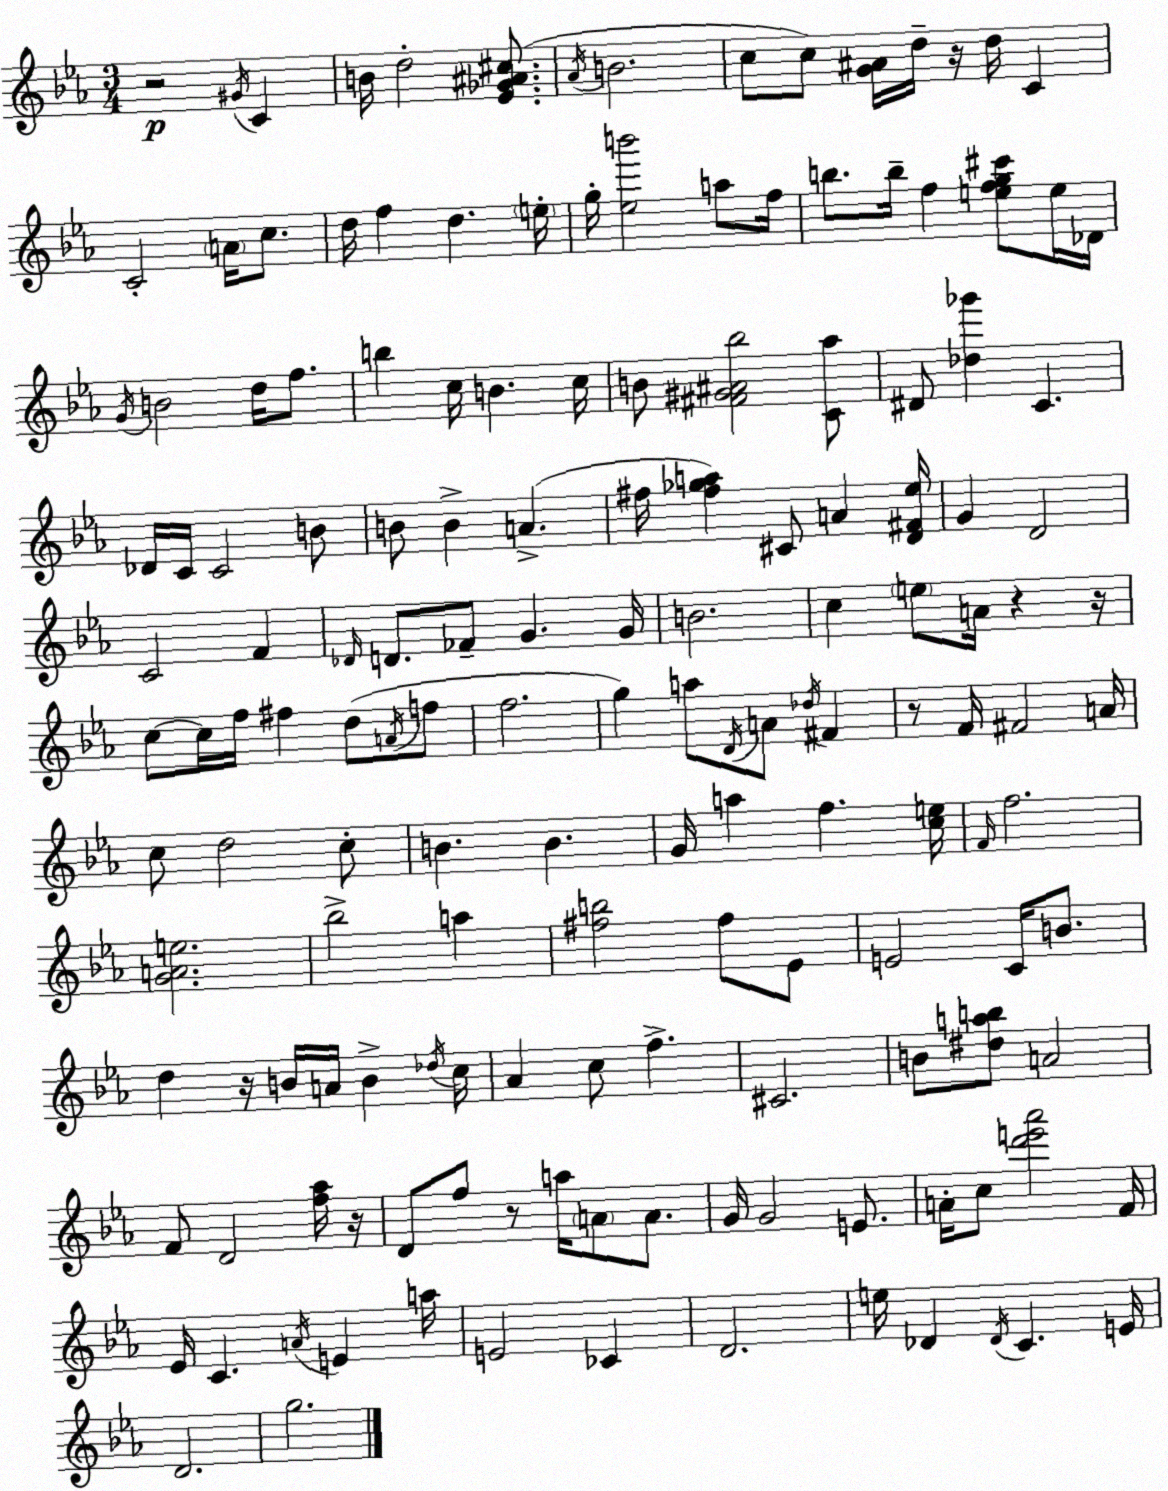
X:1
T:
M:3/4
L:1/8
K:Cm
!p!z4 {/^G/2} C2 | =B/2 .d4 ([E_G^A^c]3/2 | {/A/2} =B6 | c c) [G^A]/2 !tenuto!d/2 z/2 d/2 C2 |
.C4 =A/2 c3/2 | d/2 f2 d3 .=e/2 | .g/2 [e=b']4 =a f/2 | =b3/2 !tenuto!=b/2 f2 [=efg^c'] =e/2 _D/2 |
{/G/2} =B4 d/2 f3/2 | =b2 c/2 =B3 c/2 | =B [^F^G^A_b]4 [C_a] | ^D [_d_g']2 C3 |
_D/2 C/2 C4 =B | =B !accent!=B2 (!accent!=A3 | ^f/2 [^f_g=a]2) ^C =A2 [D^Fe]/2 | G2 D4 |
C4 F2 | {_D/2} =D3/2 !tenuto!_F G3 G/2 | =B6 | c2 =e =A/2 z2 z/2 |
c- c/2 f/2 ^f2 (d {/=A/2} =f | f6 | g2) =a {/D/2} =A {/_d/2} ^F2 | z F/2 ^F4 =A/2 |
c d4 .c | =B3 =B3 | G/2 =a2 f3 [c=e]/2 | {F/2} f6 |
[G=A=e]6 | !accent!b4 =a2 | [^f=b]4 ^f E | =E4 C/2 =B3/2 |
d2 z/2 =B/2 =A/2 !accent!=B2 {/_d/2} c/2 | A2 c !accent!f3 | ^C6 | =B [^d=a=b] =A4 |
F D4 [fa]/2 z/2 | D f z =a/2 =A =A3/2 | G/2 G4 =E3/2 | .=A/2 c [d'=e'_a']4 F/2 |
E/2 C3 {/=A/2} =E2 =a/2 | =E4 _C2 | D6 | =e/2 _D2 {/_D/2} C3 =E/2 |
D6 | g6 |]